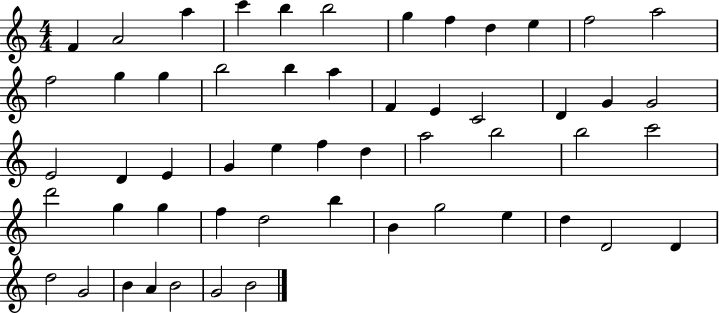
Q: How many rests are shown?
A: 0